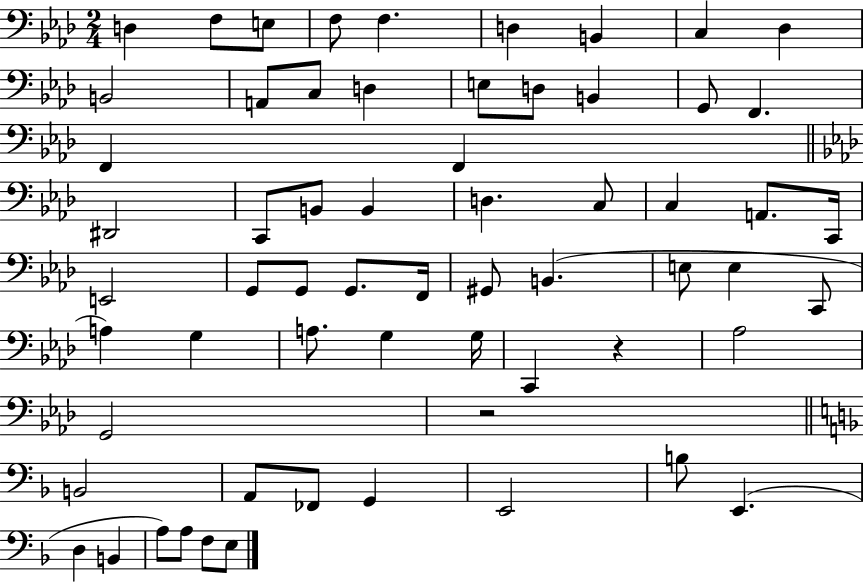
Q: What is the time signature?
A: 2/4